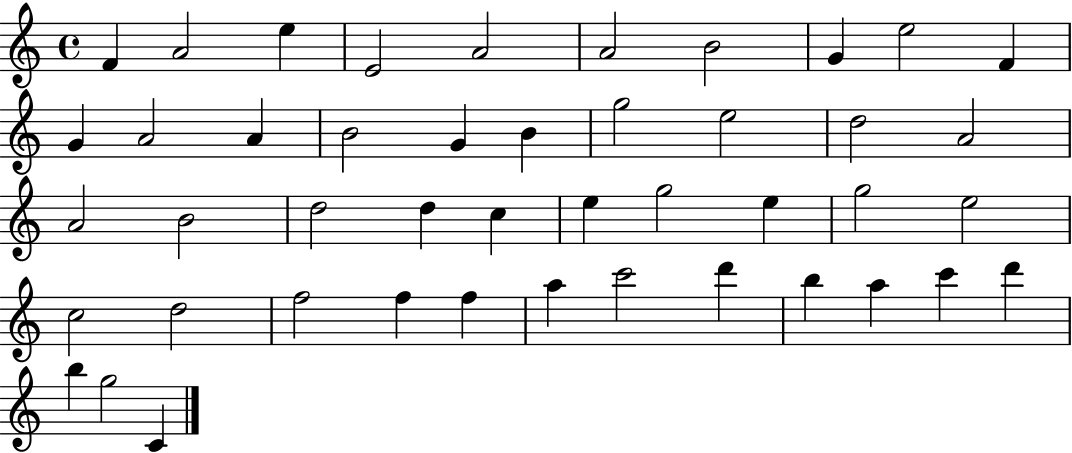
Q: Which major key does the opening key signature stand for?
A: C major